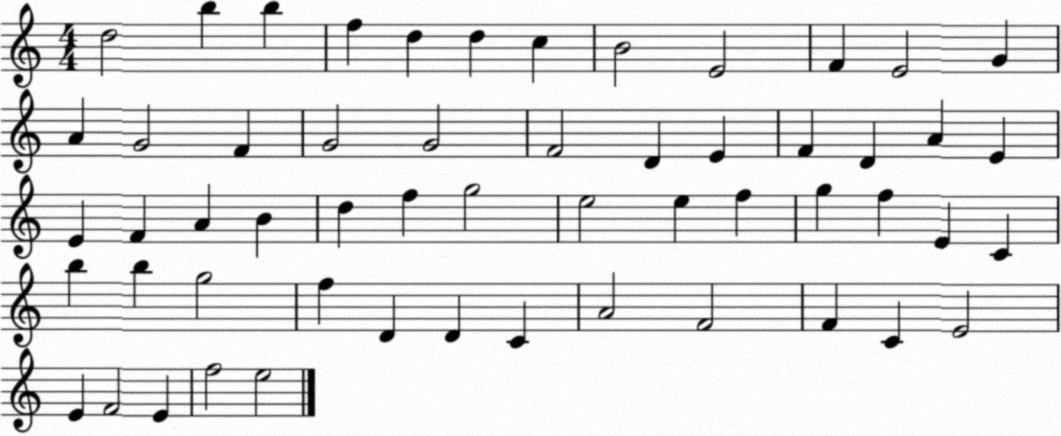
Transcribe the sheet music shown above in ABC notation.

X:1
T:
M:4/4
L:1/8
K:C
d4 b2 b2 | f2 d2 d2 c2 | B4 E4 | F2 E4 G2 |
A2 G4 F2 | G4 G4 | F4 D2 E2 | F2 D2 A2 E2 |
E2 F2 A2 B2 | d2 f2 g4 | e4 e2 f2 | g2 f2 E2 C2 |
b2 b2 g4 | f2 D2 D2 C2 | A4 F4 | F2 C2 E4 |
E2 F4 E2 | f4 e4 |]